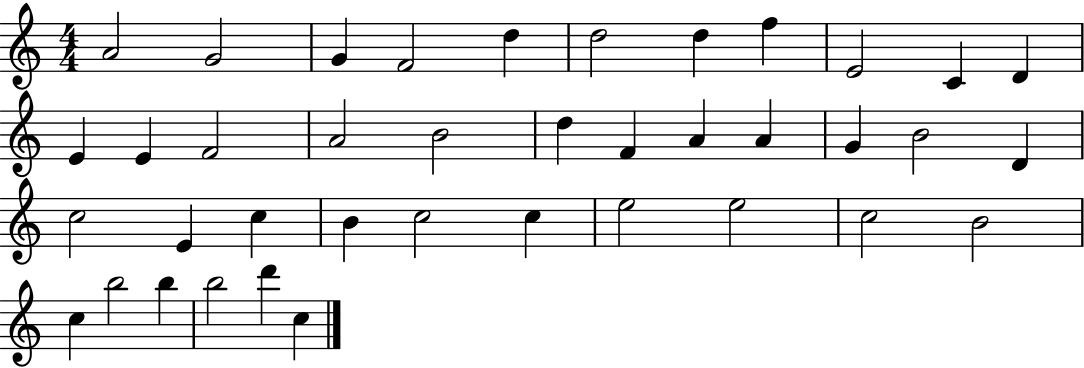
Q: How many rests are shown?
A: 0